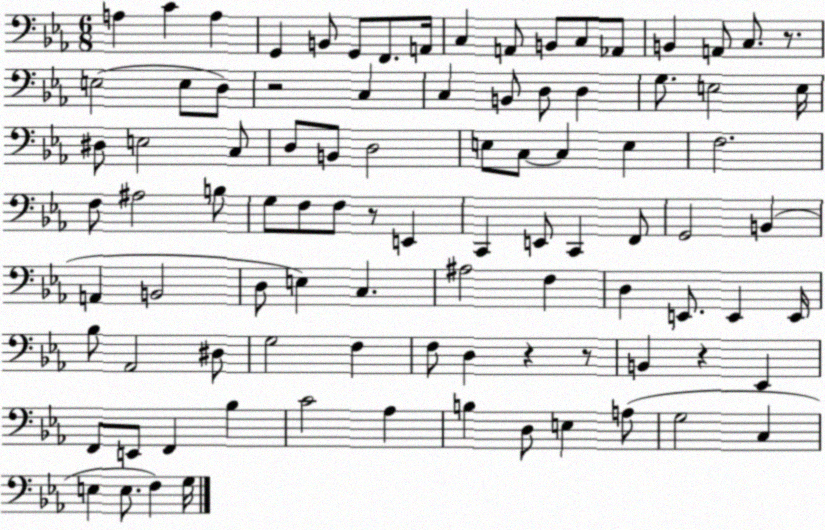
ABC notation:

X:1
T:
M:6/8
L:1/8
K:Eb clef=bass
=A,2 C2 =A,2 | G,,2 =B,, G,, F,,3/2 =A,,/2 | C,2 =A,, =B,, C, _A,, | =B,,2 =A,, C,3/2 z3/2 |
(=E,4 =E, D,) | z4 C,2 | C,2 =B,, D, D,2 | G,3/2 =E,4 =E,/2 |
^D, =E,4 C, | D, =B,, D,4 | =E, C,- C,2 =E,2 | F,6 |
F, ^A,4 =B, | G, F, F, z =E,,2 | C,,2 =E,, C,,2 F,, | G,,4 (=B,,2 |
=A,,2 =B,,4 | D, =E,2) C,3 | ^A,4 F,2 | D,2 =E,,3/2 =E,,2 =E,,/2 |
B, A,,4 ^D, | G,4 F,2 | F, D,2 z2 z | =B,,2 z2 E,,2 |
F,, =E,, F,,2 B,2 | C4 A,2 | =B,2 D, =E,2 (=A, | G,4 C,2 |
=E,2 =E,3/2 F,2) G,/2 |]